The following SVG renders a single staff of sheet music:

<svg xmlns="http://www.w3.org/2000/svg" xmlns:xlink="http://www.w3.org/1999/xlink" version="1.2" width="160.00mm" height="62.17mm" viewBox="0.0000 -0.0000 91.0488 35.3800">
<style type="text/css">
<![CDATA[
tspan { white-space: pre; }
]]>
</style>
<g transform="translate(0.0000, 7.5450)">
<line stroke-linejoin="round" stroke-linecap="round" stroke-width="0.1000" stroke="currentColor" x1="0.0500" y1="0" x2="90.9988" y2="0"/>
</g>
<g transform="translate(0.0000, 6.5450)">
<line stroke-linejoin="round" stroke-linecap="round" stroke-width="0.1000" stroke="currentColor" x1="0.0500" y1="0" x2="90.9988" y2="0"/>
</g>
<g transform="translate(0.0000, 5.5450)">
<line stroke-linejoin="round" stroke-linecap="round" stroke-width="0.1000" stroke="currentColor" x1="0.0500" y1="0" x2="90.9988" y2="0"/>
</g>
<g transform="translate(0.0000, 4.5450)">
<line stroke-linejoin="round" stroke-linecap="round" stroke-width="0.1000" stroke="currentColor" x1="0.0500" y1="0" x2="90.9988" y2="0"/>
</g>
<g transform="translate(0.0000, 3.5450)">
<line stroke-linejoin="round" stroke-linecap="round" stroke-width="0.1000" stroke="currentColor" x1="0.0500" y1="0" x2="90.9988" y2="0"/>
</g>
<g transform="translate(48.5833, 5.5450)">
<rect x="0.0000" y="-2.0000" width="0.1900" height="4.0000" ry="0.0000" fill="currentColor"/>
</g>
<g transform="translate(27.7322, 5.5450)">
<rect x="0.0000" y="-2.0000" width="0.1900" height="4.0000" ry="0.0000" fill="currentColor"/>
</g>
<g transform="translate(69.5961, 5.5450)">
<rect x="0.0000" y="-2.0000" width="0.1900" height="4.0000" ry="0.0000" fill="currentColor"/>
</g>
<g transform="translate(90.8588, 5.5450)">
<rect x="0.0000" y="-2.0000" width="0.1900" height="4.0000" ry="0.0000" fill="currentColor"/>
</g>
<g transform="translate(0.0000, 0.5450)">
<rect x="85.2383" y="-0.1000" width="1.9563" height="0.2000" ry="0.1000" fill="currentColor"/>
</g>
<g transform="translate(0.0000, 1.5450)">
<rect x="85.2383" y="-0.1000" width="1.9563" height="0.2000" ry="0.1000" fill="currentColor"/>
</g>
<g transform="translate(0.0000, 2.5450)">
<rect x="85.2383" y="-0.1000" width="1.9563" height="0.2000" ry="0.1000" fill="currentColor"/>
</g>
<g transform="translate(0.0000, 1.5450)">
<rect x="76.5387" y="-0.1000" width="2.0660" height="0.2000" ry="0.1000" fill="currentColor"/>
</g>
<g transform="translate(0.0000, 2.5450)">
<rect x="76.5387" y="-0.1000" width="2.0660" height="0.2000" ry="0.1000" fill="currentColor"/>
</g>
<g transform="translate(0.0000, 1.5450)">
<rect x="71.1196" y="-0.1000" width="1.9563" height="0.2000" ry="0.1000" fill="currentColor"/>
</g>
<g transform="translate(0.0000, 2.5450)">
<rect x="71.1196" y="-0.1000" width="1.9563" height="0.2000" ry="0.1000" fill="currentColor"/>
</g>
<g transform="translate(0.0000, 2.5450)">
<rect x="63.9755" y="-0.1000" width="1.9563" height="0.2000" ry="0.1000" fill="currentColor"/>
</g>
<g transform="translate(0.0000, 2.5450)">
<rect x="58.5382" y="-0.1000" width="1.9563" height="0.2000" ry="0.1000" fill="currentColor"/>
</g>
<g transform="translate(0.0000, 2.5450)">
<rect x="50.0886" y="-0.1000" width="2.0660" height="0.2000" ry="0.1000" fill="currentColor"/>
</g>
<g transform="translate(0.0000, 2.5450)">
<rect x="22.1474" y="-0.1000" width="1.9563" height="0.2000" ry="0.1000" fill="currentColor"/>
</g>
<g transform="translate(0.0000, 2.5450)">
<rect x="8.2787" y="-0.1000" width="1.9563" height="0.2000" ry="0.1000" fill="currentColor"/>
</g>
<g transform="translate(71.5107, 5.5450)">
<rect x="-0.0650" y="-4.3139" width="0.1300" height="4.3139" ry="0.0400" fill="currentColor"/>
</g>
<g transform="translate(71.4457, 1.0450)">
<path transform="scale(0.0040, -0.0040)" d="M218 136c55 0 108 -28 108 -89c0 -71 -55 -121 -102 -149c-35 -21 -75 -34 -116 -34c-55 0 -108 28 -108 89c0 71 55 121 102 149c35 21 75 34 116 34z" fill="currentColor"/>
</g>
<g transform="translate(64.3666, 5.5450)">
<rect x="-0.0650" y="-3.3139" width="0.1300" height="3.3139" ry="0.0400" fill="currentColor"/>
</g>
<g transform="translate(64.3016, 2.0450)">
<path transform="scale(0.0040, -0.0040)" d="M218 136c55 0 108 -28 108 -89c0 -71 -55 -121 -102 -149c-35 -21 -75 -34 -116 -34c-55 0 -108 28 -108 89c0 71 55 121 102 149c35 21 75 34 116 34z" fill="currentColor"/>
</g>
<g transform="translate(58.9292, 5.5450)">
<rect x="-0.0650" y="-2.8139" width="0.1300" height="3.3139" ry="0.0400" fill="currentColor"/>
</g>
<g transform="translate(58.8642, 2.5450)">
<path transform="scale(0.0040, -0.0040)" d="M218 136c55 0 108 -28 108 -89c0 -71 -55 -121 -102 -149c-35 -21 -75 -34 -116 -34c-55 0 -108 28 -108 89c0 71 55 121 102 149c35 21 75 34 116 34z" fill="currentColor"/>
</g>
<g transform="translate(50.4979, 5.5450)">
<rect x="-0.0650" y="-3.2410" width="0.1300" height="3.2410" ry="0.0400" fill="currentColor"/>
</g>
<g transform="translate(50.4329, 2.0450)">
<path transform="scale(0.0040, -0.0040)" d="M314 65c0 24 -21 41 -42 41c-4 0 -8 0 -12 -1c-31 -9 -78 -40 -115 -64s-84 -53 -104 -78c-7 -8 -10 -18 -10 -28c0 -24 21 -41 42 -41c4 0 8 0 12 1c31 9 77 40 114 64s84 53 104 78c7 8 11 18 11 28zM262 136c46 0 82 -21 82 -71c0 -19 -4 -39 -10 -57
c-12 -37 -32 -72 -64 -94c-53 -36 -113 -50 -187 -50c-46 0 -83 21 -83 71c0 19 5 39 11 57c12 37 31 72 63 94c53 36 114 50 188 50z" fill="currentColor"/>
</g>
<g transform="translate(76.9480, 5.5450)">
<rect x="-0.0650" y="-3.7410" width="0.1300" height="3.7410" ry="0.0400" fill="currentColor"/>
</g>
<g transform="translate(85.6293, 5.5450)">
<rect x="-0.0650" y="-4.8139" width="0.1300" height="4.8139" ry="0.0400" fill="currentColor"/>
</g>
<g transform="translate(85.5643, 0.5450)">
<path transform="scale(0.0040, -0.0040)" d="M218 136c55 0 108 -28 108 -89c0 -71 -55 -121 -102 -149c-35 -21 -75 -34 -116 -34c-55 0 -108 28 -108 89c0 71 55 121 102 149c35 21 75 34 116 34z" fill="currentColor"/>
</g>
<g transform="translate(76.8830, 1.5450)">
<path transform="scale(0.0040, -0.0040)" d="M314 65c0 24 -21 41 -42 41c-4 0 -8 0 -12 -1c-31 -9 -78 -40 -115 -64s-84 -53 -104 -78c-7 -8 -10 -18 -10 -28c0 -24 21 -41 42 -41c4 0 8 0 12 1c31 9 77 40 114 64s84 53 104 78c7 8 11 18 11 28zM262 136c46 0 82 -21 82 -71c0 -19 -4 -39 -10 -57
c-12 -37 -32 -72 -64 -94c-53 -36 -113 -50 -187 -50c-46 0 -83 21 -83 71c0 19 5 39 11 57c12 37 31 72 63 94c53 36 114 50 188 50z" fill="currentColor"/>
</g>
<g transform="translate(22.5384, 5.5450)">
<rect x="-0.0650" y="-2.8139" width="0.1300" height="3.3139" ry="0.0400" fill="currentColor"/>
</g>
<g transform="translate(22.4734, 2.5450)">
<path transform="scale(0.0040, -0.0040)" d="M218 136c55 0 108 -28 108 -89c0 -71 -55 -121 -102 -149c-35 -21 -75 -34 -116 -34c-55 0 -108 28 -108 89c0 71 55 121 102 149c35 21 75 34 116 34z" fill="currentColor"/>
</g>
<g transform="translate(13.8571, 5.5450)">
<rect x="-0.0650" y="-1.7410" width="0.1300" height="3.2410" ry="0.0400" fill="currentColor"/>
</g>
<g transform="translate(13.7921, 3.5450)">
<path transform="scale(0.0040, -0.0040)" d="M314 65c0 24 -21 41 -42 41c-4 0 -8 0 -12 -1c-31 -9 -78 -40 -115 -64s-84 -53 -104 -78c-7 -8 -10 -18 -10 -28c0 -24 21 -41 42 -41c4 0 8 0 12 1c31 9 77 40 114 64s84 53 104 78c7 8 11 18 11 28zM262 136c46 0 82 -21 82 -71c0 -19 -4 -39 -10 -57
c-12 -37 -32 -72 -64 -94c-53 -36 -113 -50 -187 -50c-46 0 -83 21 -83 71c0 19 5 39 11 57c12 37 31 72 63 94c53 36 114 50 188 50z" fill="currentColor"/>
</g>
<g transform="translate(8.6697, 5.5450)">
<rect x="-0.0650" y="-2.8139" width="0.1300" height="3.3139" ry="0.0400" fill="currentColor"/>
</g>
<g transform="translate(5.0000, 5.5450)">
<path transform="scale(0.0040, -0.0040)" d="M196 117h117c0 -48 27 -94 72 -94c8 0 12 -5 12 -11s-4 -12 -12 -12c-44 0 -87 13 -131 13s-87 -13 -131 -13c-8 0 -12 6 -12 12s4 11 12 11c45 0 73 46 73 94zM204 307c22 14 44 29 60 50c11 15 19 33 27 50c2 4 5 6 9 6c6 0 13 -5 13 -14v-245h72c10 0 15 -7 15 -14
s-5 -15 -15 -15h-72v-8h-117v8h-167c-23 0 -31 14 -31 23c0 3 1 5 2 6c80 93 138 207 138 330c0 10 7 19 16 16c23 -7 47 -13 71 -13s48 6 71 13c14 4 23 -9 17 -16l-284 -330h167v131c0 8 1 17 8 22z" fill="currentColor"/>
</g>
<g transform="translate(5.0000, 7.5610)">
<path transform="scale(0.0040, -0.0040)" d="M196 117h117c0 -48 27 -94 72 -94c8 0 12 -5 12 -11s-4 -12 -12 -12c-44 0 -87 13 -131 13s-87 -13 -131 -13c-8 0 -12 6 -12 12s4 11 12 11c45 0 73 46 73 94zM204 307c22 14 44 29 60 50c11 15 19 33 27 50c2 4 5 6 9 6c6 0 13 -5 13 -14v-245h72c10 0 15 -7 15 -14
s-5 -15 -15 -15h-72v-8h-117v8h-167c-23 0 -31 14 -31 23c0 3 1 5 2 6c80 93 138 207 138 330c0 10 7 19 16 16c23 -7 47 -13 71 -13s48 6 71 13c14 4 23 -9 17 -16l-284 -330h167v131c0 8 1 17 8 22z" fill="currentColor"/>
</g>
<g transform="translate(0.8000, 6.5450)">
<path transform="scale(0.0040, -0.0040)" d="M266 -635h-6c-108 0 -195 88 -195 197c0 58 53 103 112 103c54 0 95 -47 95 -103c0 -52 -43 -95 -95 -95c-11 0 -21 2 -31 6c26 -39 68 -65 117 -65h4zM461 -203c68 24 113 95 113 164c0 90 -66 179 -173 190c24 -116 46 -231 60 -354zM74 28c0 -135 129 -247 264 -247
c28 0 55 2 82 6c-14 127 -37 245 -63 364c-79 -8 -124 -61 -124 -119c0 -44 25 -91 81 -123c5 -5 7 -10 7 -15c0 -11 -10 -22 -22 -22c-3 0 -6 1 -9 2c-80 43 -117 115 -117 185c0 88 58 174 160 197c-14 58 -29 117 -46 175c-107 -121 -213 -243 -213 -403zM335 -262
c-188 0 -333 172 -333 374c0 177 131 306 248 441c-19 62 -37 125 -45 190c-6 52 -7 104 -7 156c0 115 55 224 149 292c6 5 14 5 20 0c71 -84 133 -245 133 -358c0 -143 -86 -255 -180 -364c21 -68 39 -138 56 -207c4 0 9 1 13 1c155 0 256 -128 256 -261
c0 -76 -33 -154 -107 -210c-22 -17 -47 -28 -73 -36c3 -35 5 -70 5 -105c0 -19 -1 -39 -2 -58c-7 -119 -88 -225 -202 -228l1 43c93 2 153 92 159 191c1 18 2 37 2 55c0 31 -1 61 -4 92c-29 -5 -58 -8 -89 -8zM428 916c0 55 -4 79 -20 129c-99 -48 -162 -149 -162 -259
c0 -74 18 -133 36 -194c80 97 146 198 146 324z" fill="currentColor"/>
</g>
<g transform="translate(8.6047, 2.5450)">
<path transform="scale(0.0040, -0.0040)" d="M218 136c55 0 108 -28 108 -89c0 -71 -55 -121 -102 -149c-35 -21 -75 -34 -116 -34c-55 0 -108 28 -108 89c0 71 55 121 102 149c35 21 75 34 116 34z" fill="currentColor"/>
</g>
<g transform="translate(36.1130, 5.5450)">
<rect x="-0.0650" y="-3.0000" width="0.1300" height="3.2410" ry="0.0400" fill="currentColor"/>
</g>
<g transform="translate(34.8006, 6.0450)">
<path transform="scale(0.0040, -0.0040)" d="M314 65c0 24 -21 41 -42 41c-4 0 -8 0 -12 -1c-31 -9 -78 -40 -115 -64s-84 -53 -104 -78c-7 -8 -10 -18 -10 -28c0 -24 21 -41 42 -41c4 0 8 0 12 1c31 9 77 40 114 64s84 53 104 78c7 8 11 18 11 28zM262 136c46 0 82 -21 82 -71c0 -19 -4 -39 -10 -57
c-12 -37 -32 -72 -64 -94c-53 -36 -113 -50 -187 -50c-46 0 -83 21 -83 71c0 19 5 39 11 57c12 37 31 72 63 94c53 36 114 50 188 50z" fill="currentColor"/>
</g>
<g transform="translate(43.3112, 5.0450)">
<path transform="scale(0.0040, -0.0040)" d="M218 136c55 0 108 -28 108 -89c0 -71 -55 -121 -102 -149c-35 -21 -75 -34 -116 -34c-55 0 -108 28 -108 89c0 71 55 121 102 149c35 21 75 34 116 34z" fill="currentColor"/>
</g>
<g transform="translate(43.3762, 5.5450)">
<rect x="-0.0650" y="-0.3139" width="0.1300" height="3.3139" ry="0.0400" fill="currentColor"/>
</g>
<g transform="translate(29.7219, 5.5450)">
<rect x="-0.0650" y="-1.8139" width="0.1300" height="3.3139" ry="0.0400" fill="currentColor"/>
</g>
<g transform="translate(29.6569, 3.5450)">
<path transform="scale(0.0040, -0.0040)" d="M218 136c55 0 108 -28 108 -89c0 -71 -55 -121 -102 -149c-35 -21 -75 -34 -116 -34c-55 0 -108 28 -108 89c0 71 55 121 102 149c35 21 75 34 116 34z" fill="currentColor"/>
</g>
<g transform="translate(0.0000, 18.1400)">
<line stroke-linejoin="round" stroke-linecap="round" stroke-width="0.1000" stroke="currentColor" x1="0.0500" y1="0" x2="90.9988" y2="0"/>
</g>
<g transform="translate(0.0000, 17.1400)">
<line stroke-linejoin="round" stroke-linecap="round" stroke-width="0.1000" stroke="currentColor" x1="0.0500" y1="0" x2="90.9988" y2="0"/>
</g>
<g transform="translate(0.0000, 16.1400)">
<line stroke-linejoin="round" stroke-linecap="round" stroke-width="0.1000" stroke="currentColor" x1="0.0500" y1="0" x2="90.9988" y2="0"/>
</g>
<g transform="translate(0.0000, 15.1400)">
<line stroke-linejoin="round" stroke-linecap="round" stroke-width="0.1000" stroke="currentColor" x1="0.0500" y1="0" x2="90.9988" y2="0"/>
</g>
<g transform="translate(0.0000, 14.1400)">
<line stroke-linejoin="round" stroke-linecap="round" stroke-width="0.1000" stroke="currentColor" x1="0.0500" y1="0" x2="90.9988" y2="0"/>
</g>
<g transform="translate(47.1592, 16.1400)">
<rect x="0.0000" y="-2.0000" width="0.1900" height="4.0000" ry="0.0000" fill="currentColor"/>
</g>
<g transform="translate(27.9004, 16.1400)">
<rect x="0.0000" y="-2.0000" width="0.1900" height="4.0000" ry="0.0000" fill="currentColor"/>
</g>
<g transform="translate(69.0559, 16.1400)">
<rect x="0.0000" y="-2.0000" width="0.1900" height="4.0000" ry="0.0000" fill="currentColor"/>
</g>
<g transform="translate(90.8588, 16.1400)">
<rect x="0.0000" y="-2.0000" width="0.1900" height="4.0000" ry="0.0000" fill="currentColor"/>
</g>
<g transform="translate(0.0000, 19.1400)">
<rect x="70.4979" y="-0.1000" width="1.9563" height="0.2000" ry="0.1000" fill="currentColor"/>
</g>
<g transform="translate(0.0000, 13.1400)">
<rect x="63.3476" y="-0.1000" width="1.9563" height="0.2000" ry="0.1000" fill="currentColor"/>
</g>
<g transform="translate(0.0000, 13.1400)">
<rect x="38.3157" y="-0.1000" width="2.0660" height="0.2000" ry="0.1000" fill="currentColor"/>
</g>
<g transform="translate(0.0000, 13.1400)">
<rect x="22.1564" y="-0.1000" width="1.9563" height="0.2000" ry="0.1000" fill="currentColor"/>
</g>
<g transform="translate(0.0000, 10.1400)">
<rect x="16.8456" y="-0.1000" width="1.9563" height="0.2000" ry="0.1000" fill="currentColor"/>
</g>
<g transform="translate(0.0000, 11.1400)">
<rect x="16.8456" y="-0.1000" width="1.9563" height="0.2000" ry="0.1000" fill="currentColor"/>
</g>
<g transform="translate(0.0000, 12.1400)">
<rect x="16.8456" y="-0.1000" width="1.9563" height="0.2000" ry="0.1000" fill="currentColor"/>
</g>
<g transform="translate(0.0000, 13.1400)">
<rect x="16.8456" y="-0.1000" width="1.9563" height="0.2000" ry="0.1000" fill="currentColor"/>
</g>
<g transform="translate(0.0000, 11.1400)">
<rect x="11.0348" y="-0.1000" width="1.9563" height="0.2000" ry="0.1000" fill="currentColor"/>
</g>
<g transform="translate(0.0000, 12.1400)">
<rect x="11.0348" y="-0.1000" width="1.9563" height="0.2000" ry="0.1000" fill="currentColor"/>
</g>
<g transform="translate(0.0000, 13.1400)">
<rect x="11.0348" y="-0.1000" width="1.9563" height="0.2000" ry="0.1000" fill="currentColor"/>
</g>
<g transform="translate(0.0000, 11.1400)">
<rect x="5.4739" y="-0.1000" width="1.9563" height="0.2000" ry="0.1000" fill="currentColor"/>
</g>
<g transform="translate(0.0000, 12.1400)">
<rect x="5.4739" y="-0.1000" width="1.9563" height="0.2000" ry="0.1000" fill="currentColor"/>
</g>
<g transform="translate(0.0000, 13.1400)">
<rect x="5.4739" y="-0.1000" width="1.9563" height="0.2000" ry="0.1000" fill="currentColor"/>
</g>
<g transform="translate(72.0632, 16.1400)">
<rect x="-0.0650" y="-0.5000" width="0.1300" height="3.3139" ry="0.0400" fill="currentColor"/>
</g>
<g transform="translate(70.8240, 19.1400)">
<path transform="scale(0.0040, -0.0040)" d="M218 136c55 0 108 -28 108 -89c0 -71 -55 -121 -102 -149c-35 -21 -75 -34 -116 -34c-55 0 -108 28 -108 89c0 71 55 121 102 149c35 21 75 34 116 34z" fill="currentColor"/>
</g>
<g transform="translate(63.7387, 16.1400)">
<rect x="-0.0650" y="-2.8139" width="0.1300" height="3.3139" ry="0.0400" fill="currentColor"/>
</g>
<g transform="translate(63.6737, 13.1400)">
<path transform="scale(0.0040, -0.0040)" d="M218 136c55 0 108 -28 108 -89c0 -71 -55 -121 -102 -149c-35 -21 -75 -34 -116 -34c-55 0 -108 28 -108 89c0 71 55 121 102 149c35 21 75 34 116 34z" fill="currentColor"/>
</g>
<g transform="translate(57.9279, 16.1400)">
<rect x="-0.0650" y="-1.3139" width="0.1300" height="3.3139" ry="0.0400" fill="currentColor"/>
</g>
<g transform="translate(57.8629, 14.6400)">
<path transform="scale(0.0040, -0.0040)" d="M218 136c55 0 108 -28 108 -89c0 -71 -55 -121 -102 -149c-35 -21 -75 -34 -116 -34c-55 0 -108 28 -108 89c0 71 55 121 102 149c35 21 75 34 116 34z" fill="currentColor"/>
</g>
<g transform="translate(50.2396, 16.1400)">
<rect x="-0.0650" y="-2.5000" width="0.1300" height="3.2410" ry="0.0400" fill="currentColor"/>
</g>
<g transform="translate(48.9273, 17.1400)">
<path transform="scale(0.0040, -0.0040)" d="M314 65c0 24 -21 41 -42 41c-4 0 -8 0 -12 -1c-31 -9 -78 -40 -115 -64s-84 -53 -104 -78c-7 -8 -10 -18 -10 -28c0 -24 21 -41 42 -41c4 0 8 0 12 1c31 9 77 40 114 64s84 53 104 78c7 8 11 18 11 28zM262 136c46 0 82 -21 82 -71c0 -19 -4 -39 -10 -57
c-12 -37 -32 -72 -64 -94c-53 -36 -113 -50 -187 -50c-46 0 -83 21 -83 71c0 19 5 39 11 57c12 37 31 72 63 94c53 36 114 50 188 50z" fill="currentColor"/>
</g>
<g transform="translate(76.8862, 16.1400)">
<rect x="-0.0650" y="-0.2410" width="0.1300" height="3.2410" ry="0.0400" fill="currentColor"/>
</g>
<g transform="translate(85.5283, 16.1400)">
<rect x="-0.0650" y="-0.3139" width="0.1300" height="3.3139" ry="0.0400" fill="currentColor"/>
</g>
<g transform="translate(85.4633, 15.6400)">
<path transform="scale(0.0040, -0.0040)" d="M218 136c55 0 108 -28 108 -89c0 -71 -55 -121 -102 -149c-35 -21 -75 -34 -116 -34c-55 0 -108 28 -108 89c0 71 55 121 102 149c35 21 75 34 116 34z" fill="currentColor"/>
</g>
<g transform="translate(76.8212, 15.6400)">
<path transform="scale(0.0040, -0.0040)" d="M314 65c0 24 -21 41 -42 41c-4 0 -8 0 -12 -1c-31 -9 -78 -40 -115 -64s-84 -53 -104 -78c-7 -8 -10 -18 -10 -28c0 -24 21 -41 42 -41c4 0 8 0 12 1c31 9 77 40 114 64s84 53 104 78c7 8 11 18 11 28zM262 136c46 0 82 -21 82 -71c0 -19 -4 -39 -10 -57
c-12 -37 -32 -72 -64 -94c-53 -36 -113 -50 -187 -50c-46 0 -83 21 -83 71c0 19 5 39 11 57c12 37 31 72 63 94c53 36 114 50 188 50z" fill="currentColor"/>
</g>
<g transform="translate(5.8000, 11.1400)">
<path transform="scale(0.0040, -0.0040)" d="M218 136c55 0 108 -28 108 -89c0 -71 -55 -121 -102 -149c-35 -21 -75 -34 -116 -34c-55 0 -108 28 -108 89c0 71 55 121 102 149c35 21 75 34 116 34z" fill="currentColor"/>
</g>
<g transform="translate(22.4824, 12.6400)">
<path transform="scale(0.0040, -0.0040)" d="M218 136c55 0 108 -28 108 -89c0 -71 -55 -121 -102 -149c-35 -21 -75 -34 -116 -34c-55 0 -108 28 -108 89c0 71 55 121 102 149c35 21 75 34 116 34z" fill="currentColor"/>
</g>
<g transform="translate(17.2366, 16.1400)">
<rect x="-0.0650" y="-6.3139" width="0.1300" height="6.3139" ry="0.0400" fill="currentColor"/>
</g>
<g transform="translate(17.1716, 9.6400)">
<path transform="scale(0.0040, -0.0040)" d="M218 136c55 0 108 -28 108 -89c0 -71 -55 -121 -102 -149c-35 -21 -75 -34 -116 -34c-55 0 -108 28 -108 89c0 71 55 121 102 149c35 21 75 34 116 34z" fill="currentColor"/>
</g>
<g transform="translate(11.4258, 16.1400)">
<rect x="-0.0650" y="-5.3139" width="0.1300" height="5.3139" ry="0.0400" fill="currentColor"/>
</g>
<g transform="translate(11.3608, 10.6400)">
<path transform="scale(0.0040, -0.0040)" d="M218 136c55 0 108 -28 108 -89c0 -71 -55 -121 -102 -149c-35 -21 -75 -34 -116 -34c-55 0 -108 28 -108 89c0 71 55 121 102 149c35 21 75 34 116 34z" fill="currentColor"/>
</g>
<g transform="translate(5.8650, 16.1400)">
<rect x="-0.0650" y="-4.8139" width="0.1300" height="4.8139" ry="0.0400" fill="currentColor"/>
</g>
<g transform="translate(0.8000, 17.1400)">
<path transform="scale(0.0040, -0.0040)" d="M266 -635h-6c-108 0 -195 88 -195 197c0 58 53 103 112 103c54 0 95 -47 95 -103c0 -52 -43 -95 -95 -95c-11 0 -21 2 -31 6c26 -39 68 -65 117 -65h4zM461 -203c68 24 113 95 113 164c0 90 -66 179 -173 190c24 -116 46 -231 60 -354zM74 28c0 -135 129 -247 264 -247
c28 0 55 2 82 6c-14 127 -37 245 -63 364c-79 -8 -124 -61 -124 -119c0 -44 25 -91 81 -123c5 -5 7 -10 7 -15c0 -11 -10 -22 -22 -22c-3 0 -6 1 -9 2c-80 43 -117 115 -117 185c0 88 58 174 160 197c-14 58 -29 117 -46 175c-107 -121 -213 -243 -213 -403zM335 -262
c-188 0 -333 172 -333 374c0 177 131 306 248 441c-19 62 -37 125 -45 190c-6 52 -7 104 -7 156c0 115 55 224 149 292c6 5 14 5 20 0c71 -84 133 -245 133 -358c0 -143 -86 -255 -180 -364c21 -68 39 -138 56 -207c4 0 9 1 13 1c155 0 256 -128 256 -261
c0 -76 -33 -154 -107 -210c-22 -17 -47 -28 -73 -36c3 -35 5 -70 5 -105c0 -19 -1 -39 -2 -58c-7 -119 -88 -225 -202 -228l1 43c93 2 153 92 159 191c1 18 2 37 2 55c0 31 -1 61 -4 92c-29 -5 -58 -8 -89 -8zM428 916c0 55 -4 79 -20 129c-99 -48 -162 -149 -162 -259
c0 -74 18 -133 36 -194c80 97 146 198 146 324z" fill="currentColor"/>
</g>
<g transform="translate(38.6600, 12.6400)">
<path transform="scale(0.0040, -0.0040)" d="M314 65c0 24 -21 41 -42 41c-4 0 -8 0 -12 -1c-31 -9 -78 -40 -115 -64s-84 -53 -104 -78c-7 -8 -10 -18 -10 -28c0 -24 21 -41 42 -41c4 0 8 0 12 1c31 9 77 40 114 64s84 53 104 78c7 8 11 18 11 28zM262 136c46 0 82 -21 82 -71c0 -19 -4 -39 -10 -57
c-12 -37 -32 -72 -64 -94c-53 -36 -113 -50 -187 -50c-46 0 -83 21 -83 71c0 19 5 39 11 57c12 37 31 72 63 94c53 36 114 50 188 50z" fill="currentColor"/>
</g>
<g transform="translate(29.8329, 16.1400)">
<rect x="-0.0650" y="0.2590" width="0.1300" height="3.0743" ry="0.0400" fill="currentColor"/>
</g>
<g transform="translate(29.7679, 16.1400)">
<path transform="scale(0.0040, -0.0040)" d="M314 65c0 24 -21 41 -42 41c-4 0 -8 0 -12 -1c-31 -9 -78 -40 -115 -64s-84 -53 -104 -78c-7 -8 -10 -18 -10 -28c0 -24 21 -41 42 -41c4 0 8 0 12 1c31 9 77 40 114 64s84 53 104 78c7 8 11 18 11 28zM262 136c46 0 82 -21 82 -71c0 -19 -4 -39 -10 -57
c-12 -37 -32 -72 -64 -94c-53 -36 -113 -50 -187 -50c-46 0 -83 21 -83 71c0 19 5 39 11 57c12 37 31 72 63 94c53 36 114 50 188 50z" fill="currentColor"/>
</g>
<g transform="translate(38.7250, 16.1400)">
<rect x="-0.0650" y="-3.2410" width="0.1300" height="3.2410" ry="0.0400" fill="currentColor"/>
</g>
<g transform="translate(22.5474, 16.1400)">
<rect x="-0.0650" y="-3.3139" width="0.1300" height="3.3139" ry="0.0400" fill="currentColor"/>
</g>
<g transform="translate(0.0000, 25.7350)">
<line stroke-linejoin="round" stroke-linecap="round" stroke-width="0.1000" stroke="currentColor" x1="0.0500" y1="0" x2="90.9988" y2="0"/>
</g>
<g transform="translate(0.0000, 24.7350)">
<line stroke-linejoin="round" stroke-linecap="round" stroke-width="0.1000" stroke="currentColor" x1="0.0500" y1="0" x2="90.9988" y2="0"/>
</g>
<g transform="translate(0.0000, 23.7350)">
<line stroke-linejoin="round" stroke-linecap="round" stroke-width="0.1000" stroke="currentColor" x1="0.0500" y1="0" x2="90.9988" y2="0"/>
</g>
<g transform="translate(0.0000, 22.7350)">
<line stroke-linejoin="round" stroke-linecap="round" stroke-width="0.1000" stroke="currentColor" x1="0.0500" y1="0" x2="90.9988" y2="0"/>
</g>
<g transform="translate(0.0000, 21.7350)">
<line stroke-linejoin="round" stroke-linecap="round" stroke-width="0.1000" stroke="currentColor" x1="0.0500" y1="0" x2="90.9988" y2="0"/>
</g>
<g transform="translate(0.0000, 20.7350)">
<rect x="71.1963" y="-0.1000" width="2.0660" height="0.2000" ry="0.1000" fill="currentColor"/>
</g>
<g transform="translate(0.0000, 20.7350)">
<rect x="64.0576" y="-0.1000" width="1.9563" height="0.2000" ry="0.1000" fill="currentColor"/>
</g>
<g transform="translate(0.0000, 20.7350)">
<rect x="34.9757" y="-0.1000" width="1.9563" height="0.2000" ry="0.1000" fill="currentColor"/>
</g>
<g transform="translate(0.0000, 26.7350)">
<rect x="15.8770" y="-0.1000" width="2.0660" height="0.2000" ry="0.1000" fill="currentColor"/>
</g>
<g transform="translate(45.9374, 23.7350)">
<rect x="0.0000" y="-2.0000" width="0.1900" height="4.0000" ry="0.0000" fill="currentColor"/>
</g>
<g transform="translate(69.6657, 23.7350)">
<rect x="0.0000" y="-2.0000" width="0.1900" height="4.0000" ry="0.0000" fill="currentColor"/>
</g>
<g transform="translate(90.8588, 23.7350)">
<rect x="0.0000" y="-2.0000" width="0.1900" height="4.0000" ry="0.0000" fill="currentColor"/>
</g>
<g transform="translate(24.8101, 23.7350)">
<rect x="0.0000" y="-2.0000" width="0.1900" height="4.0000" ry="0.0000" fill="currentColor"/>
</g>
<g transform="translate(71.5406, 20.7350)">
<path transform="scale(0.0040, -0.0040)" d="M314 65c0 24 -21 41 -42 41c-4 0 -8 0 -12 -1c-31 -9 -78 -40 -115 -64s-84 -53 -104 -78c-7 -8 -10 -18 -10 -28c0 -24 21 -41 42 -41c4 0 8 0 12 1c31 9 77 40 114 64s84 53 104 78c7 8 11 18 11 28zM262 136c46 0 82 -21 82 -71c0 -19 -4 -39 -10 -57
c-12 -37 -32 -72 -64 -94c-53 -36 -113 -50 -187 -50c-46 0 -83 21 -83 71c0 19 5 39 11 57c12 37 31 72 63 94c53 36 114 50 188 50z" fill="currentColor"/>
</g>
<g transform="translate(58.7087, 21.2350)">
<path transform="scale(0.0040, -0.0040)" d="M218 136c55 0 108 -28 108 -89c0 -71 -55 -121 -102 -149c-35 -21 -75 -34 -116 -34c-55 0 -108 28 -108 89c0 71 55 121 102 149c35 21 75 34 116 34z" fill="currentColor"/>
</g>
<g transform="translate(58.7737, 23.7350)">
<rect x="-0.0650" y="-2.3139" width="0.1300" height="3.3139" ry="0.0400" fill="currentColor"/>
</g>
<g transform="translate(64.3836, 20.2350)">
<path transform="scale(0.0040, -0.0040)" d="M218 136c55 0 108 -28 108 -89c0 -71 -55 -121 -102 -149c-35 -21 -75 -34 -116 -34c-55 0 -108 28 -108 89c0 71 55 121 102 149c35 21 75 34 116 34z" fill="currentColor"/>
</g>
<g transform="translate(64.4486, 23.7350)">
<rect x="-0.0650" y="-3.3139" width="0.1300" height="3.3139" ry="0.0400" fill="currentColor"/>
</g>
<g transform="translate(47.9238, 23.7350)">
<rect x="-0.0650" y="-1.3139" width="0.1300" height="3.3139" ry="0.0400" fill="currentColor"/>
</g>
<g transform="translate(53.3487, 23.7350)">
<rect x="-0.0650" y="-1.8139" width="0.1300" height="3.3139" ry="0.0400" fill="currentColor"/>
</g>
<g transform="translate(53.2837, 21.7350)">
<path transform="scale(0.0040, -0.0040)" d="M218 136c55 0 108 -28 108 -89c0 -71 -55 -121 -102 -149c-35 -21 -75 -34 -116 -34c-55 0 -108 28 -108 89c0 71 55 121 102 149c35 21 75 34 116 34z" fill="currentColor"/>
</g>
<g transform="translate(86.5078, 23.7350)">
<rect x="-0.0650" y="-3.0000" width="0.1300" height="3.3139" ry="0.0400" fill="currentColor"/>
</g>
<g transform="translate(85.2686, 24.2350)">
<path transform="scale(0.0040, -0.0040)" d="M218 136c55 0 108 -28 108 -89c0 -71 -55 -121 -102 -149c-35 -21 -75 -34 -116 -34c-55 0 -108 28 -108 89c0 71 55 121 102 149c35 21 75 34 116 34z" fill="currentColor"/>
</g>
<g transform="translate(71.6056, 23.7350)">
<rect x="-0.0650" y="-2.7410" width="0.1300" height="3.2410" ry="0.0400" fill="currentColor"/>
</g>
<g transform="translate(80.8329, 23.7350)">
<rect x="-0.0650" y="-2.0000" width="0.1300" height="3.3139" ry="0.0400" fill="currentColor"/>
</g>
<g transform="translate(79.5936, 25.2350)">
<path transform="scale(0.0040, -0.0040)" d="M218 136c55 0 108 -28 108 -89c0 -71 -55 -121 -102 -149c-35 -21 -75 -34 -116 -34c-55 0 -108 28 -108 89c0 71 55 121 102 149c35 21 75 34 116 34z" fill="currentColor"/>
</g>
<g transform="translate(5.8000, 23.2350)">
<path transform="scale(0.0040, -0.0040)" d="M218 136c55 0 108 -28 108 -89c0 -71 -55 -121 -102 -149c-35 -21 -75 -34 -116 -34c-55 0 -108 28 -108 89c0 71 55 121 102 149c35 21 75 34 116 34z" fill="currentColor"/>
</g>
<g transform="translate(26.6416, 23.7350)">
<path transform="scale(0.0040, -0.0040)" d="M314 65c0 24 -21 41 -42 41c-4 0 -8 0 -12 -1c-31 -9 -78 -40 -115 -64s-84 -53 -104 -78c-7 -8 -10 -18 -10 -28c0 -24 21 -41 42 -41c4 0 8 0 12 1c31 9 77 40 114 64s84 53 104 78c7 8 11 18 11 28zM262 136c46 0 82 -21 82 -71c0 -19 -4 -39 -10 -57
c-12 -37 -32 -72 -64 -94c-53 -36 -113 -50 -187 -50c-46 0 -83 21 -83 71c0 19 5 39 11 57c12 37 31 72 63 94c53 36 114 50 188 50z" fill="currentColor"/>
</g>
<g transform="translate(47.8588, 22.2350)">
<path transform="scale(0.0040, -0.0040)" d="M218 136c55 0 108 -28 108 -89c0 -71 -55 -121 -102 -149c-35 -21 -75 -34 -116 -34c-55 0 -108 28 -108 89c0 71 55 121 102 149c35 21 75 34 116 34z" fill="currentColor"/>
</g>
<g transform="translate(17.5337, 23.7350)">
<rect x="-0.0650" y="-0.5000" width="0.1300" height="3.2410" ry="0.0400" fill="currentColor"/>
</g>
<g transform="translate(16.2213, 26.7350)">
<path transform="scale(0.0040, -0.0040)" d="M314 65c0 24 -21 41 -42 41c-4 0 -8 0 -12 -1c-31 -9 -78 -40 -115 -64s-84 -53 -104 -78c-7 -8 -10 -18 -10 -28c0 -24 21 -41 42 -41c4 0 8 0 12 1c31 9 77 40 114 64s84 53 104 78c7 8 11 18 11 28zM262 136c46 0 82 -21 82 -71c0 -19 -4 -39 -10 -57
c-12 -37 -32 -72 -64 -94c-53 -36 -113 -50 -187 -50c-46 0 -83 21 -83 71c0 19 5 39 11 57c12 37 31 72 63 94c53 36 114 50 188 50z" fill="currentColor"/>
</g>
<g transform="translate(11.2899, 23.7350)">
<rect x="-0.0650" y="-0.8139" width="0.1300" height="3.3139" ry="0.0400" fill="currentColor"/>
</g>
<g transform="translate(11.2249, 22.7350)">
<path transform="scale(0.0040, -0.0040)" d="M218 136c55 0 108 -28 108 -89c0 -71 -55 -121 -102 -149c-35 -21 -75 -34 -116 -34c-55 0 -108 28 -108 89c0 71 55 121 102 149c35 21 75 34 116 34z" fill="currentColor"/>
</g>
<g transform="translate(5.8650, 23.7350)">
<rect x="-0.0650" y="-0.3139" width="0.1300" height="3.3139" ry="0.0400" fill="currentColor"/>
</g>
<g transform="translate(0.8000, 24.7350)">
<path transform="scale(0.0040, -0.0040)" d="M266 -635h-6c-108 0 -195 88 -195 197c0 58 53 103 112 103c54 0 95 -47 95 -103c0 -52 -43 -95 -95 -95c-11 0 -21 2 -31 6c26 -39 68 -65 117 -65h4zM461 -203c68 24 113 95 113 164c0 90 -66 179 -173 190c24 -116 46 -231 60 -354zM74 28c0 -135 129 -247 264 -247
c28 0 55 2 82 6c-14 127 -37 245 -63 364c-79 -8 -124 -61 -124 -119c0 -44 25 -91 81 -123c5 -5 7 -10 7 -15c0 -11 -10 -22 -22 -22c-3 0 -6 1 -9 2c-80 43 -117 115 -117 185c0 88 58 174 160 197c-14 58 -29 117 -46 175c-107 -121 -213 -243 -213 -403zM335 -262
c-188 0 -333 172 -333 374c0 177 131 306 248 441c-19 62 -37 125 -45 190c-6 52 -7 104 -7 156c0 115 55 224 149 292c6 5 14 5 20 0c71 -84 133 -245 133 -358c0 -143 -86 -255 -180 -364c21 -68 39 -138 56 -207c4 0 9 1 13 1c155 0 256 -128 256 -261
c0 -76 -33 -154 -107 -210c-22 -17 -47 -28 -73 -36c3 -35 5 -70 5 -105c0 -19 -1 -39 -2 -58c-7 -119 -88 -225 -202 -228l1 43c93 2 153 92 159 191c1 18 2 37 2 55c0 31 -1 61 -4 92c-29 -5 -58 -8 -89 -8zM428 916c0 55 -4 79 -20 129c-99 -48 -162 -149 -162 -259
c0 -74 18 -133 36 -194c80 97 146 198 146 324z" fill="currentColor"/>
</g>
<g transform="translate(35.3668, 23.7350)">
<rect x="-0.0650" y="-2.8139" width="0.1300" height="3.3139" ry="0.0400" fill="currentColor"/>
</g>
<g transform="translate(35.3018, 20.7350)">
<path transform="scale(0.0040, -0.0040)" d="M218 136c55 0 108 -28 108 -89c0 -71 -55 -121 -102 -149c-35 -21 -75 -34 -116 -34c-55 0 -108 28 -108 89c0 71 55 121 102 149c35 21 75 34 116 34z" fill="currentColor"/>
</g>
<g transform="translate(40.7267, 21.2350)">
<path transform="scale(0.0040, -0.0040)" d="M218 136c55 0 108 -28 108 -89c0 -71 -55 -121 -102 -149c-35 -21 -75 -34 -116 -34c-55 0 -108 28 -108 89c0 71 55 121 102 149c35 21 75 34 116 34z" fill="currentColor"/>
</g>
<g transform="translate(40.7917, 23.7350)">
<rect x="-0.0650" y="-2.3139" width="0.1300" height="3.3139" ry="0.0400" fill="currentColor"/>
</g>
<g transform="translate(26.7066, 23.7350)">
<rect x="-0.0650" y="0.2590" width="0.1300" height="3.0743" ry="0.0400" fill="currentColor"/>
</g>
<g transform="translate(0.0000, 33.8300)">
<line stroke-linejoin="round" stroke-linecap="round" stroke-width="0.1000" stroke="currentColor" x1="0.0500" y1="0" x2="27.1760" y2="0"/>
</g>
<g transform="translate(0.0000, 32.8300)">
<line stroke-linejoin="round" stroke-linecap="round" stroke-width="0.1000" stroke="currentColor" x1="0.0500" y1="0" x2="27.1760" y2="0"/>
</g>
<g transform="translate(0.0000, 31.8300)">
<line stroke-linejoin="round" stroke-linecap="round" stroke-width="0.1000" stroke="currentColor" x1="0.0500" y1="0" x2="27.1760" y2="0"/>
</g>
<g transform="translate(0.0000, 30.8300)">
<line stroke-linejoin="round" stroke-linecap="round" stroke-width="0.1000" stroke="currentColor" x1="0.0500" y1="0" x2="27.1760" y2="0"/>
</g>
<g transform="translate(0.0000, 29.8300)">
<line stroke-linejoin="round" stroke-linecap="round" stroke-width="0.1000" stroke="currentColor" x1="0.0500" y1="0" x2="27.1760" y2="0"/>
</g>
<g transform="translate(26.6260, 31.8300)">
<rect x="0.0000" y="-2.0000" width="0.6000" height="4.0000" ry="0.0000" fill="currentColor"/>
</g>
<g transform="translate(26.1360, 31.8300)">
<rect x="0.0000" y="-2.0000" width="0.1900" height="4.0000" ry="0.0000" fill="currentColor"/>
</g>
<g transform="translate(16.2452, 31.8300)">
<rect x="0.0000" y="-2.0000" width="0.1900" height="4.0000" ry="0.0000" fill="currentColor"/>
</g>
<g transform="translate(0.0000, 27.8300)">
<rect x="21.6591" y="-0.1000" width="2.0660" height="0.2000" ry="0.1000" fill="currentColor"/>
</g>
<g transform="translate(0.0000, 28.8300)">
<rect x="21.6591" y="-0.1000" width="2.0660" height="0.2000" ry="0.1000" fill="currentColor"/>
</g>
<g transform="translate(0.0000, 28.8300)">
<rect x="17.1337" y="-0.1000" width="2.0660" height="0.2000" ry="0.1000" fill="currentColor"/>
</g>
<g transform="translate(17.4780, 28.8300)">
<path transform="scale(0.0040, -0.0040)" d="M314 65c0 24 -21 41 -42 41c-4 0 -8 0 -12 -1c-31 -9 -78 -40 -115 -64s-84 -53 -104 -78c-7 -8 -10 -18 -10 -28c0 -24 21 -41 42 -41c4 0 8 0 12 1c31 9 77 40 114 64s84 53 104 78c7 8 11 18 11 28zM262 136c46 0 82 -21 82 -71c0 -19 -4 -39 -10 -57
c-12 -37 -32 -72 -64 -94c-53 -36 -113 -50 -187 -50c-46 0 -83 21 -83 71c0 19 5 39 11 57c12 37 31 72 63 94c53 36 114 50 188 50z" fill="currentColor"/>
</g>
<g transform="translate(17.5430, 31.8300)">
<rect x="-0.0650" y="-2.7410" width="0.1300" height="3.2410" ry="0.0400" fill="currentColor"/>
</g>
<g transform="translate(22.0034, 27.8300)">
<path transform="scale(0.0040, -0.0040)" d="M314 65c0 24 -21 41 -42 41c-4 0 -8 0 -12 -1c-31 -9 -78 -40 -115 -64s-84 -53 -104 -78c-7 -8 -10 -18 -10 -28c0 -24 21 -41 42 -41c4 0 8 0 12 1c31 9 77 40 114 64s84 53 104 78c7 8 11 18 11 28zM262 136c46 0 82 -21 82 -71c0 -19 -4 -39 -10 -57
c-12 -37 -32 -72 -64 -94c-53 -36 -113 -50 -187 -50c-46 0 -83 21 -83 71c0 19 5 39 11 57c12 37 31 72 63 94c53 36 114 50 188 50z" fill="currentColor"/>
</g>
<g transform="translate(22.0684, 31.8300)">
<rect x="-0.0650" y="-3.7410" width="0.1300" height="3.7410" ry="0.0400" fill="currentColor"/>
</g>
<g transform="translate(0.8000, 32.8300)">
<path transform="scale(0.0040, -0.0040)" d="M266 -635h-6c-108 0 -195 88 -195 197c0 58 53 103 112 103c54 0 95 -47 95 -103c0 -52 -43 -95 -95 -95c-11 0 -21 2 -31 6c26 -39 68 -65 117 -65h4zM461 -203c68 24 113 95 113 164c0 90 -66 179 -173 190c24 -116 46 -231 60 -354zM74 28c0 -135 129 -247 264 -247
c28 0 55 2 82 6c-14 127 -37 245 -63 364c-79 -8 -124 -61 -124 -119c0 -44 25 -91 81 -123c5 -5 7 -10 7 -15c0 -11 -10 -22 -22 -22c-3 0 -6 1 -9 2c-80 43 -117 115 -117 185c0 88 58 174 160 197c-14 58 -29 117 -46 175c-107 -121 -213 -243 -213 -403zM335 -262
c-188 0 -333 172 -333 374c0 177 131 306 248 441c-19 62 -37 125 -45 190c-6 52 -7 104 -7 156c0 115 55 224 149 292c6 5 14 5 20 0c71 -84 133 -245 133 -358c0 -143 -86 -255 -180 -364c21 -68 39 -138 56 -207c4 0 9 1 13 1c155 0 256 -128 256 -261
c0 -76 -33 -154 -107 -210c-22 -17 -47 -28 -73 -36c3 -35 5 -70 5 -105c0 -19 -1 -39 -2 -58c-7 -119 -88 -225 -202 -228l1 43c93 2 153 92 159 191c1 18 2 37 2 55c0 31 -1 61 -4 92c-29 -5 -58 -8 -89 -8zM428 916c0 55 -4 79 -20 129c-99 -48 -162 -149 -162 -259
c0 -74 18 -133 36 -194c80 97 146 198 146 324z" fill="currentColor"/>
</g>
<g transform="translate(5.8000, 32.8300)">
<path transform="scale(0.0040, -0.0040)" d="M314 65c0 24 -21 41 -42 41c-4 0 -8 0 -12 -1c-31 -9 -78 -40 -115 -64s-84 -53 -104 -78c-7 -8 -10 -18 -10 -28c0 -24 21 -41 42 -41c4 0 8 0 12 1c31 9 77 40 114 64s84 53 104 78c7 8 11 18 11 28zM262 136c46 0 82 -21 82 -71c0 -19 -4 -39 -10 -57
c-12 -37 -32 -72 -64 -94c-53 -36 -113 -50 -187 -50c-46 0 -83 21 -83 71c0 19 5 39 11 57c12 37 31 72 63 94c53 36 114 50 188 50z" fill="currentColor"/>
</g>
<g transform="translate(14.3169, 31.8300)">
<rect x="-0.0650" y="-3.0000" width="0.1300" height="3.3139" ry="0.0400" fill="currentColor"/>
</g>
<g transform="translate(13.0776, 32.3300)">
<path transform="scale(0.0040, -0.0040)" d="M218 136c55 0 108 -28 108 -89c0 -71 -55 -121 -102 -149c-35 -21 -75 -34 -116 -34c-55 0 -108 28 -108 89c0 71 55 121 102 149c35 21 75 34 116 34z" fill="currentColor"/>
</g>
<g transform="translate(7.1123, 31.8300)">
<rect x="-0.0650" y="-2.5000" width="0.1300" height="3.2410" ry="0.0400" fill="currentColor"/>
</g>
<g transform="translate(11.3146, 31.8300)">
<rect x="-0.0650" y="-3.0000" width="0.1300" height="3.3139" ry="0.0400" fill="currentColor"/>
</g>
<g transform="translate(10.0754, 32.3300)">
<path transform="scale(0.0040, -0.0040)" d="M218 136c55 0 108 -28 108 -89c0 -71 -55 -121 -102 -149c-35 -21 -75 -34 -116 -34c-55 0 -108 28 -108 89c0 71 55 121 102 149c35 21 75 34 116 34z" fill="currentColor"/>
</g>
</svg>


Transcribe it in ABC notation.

X:1
T:
M:4/4
L:1/8
K:C
a2 f4 a2 | f2 A4 c2 | b4 a2 b2 | d'2 c'4 e'2 |
e'2 f'2 a'2 b2 | B4 b4 | G4 e2 a2 | C2 c4 c2 |
c2 d2 C4 | B4 a2 g2 | e2 f2 g2 b2 | a4 F2 A2 |
G4 A2 A2 | a4 c'4 |]